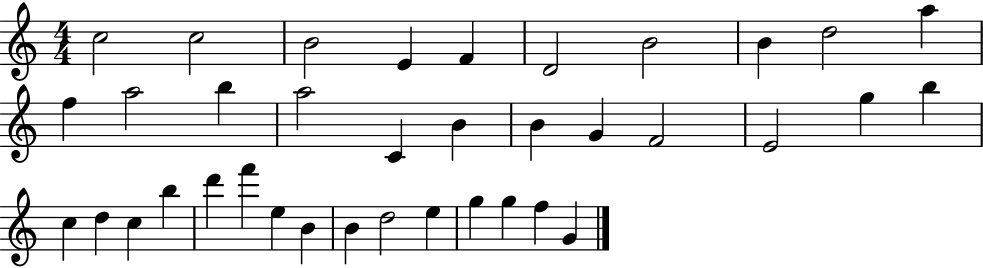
X:1
T:
M:4/4
L:1/8
K:C
c4 c4 | B4 E2 F2 | D4 B4 | B2 d4 a2 |
f2 a4 b2 | a4 C2 B2 | B2 G2 F4 | E4 g2 b2 |
c2 d2 c2 b2 | d'2 f'2 e2 B2 | B2 d4 e2 | g2 g2 f2 G2 |]